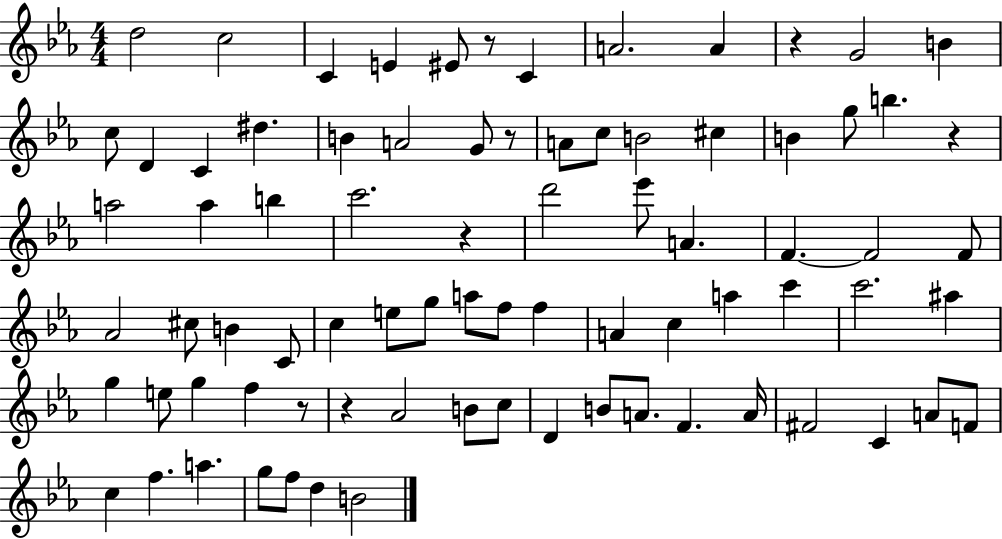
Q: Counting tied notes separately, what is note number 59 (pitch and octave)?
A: B4